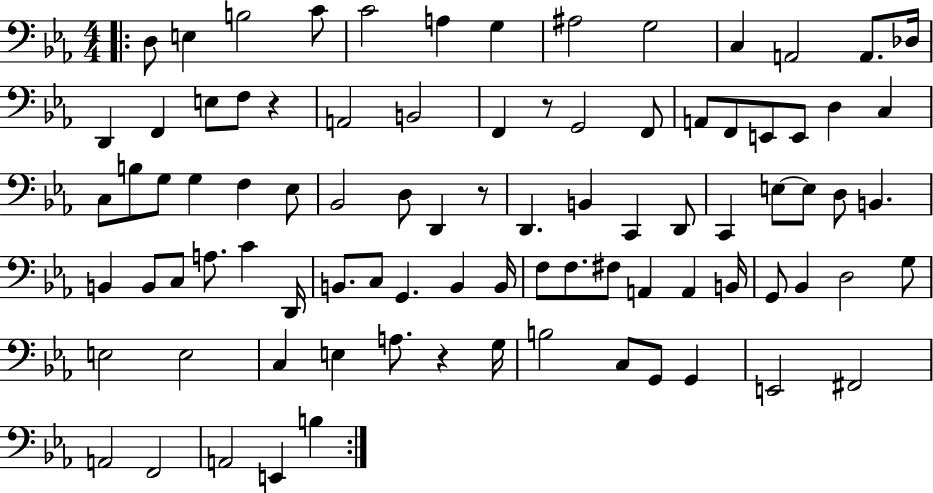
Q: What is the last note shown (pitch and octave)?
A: B3